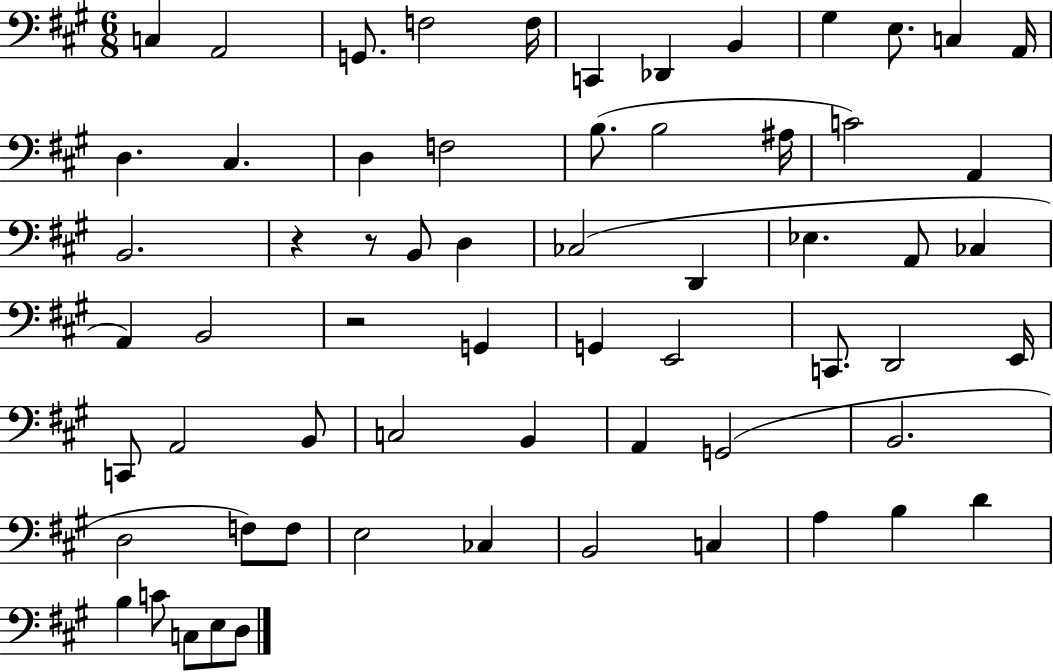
{
  \clef bass
  \numericTimeSignature
  \time 6/8
  \key a \major
  c4 a,2 | g,8. f2 f16 | c,4 des,4 b,4 | gis4 e8. c4 a,16 | \break d4. cis4. | d4 f2 | b8.( b2 ais16 | c'2) a,4 | \break b,2. | r4 r8 b,8 d4 | ces2( d,4 | ees4. a,8 ces4 | \break a,4) b,2 | r2 g,4 | g,4 e,2 | c,8. d,2 e,16 | \break c,8 a,2 b,8 | c2 b,4 | a,4 g,2( | b,2. | \break d2 f8) f8 | e2 ces4 | b,2 c4 | a4 b4 d'4 | \break b4 c'8 c8 e8 d8 | \bar "|."
}